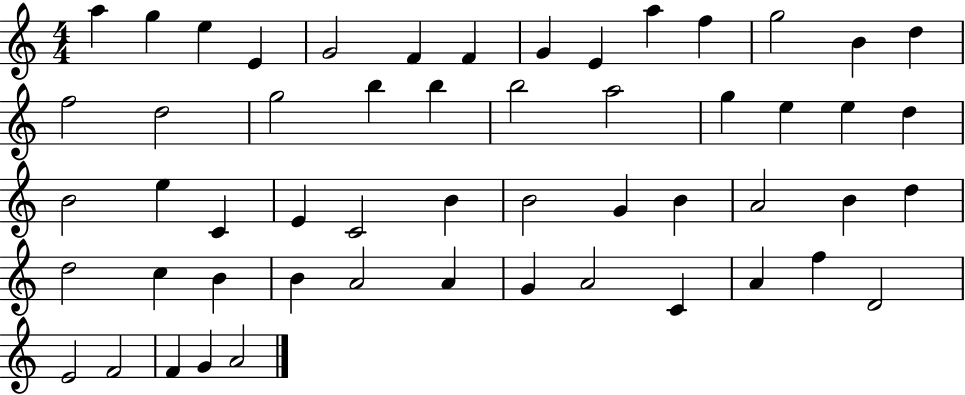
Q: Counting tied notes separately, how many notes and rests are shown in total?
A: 54